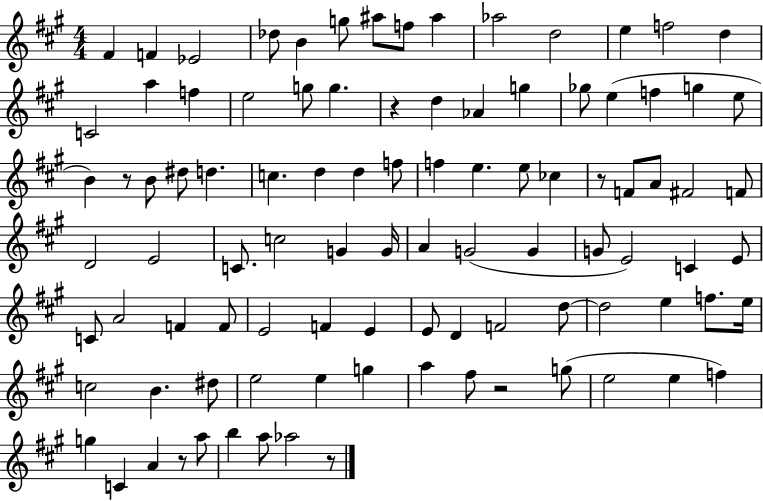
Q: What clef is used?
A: treble